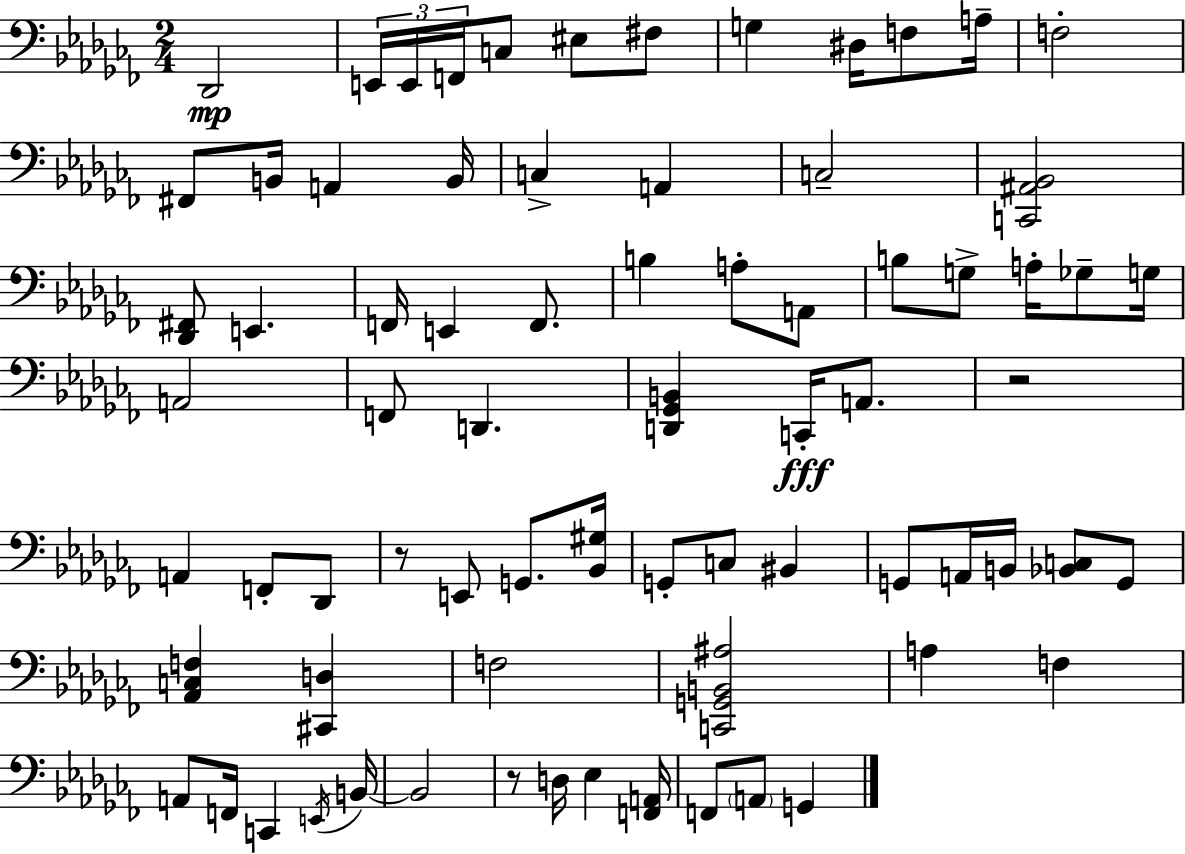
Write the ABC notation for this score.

X:1
T:
M:2/4
L:1/8
K:Abm clef=bass
!mp!D,,4 | (3=E,,/2 =E,,/2 =F,,/2 =C, ^E, ^F, | =G,2 ^D,/2 =F, !tenuto!=A,/2 | .=F,4 |
^F,, =B,,/2 =A,,2 =B,,/2 | !accent!=C,2 =A,,2 | !tenuto!=C,4 | [=C,,^A,,B,,]4 |
[D,,^F,,] =E,,3 | =F,,/2 =E,,2 =F,,3/2 | =B,2 .=A, =A,, | =B, !accent!=G, .=A,/2 !tenuto!_G, =G,/2 |
=A,,4 | =F,, =D,,3 | [=D,,G,,=B,,]2 !fff!.=C,,/2 =A,,3/2 | z4 |
=A,,2 .=F,, D,, | z =E,, =G,,3/2 [B,,^G,]/2 | .=G,, =C, ^B,,2 | =G,, =A,,/2 =B,,/2 [_B,,=C,] =G,, |
[A,,=C,=F,]2 [^C,,=D,]2 | =F,4 | [=C,,=G,,=B,,^A,]4 | =A,2 =F,2 |
=A,, =F,,/2 =C,,2 {/=E,,/2} =B,,/2- | =B,,4 | z =D,/2 E,2 [=F,,=A,,]/2 | =F,, =A,, =G,,2 |]